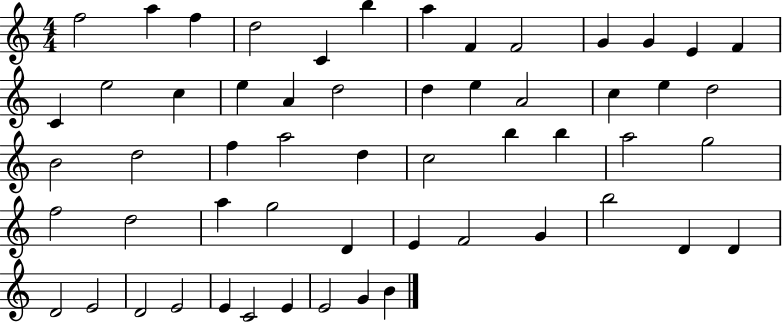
F5/h A5/q F5/q D5/h C4/q B5/q A5/q F4/q F4/h G4/q G4/q E4/q F4/q C4/q E5/h C5/q E5/q A4/q D5/h D5/q E5/q A4/h C5/q E5/q D5/h B4/h D5/h F5/q A5/h D5/q C5/h B5/q B5/q A5/h G5/h F5/h D5/h A5/q G5/h D4/q E4/q F4/h G4/q B5/h D4/q D4/q D4/h E4/h D4/h E4/h E4/q C4/h E4/q E4/h G4/q B4/q